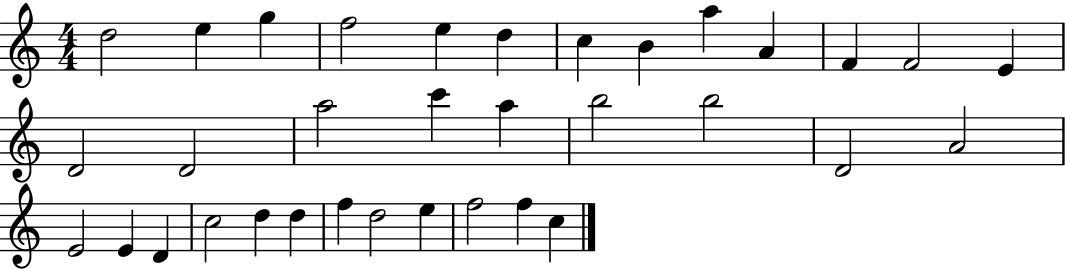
D5/h E5/q G5/q F5/h E5/q D5/q C5/q B4/q A5/q A4/q F4/q F4/h E4/q D4/h D4/h A5/h C6/q A5/q B5/h B5/h D4/h A4/h E4/h E4/q D4/q C5/h D5/q D5/q F5/q D5/h E5/q F5/h F5/q C5/q